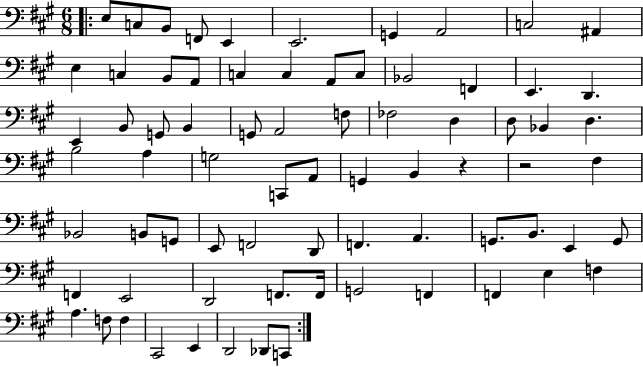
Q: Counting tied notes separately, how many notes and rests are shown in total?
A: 74